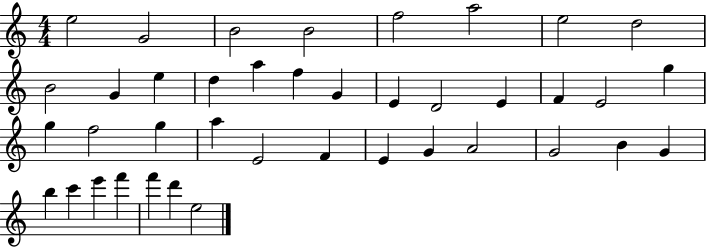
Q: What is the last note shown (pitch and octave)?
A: E5